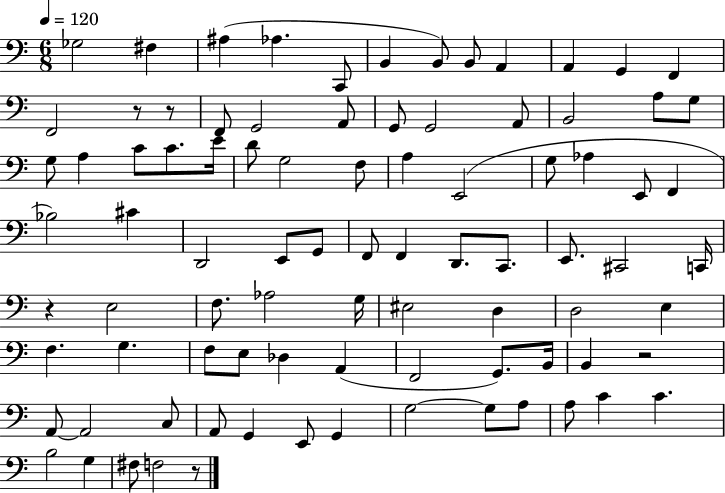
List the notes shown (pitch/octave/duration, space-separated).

Gb3/h F#3/q A#3/q Ab3/q. C2/e B2/q B2/e B2/e A2/q A2/q G2/q F2/q F2/h R/e R/e F2/e G2/h A2/e G2/e G2/h A2/e B2/h A3/e G3/e G3/e A3/q C4/e C4/e. E4/s D4/e G3/h F3/e A3/q E2/h G3/e Ab3/q E2/e F2/q Bb3/h C#4/q D2/h E2/e G2/e F2/e F2/q D2/e. C2/e. E2/e. C#2/h C2/s R/q E3/h F3/e. Ab3/h G3/s E#3/h D3/q D3/h E3/q F3/q. G3/q. F3/e E3/e Db3/q A2/q F2/h G2/e. B2/s B2/q R/h A2/e A2/h C3/e A2/e G2/q E2/e G2/q G3/h G3/e A3/e A3/e C4/q C4/q. B3/h G3/q F#3/e F3/h R/e